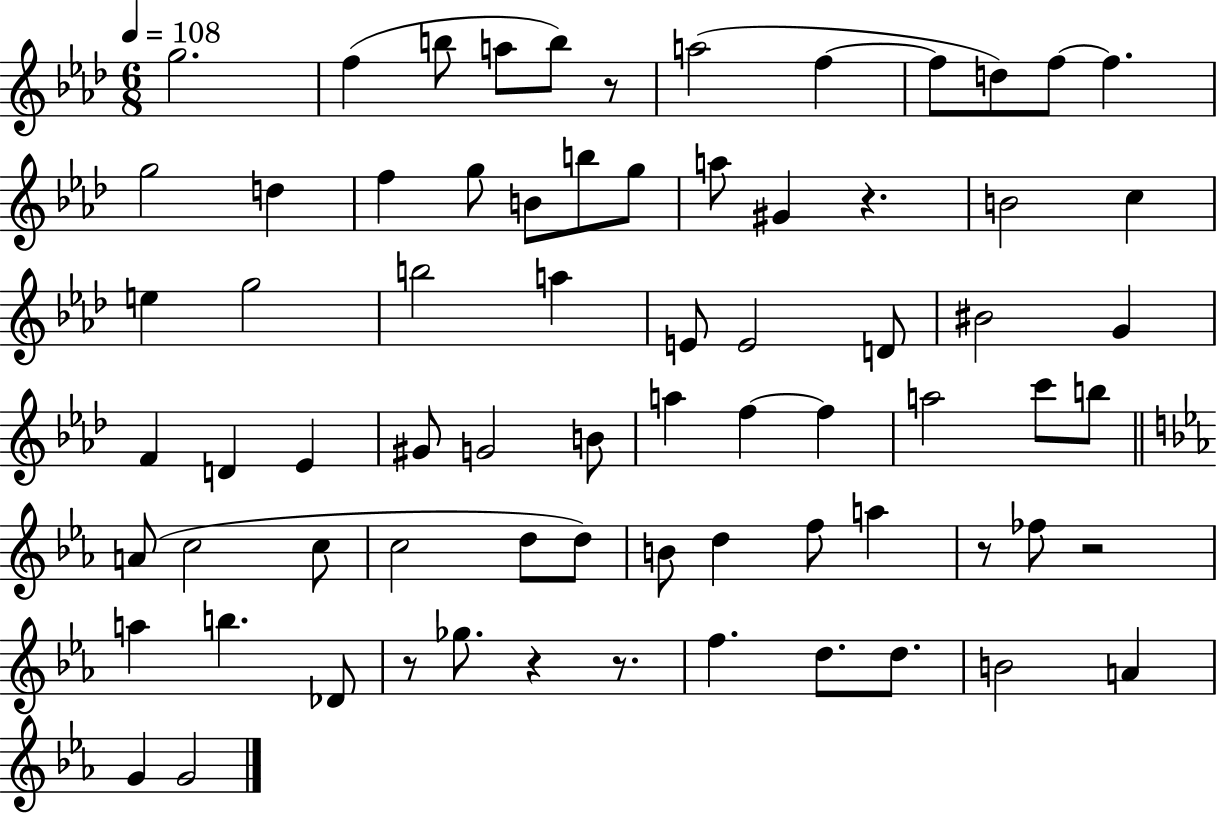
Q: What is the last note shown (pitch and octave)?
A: G4